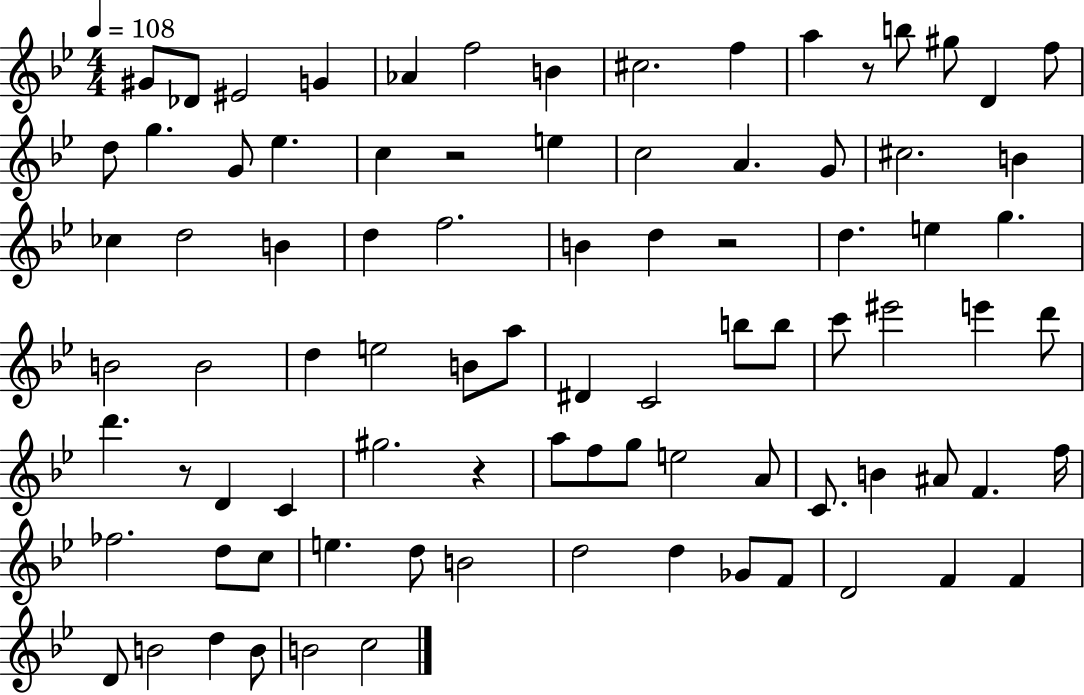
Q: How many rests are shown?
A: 5